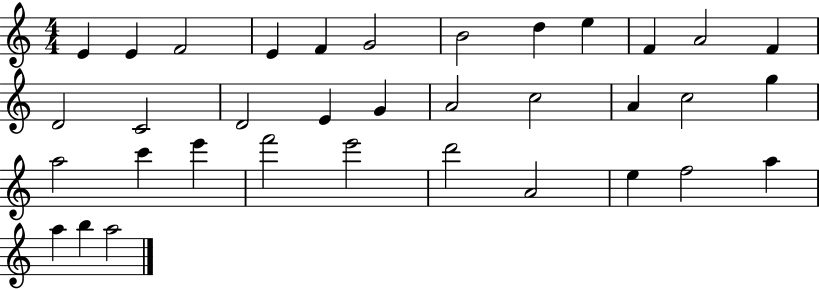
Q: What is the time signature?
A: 4/4